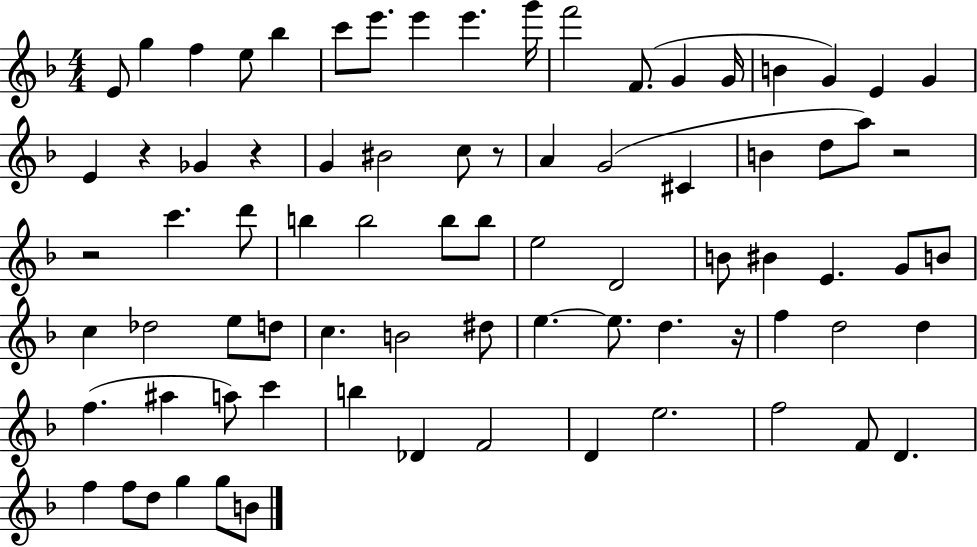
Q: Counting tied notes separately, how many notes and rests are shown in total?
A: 79